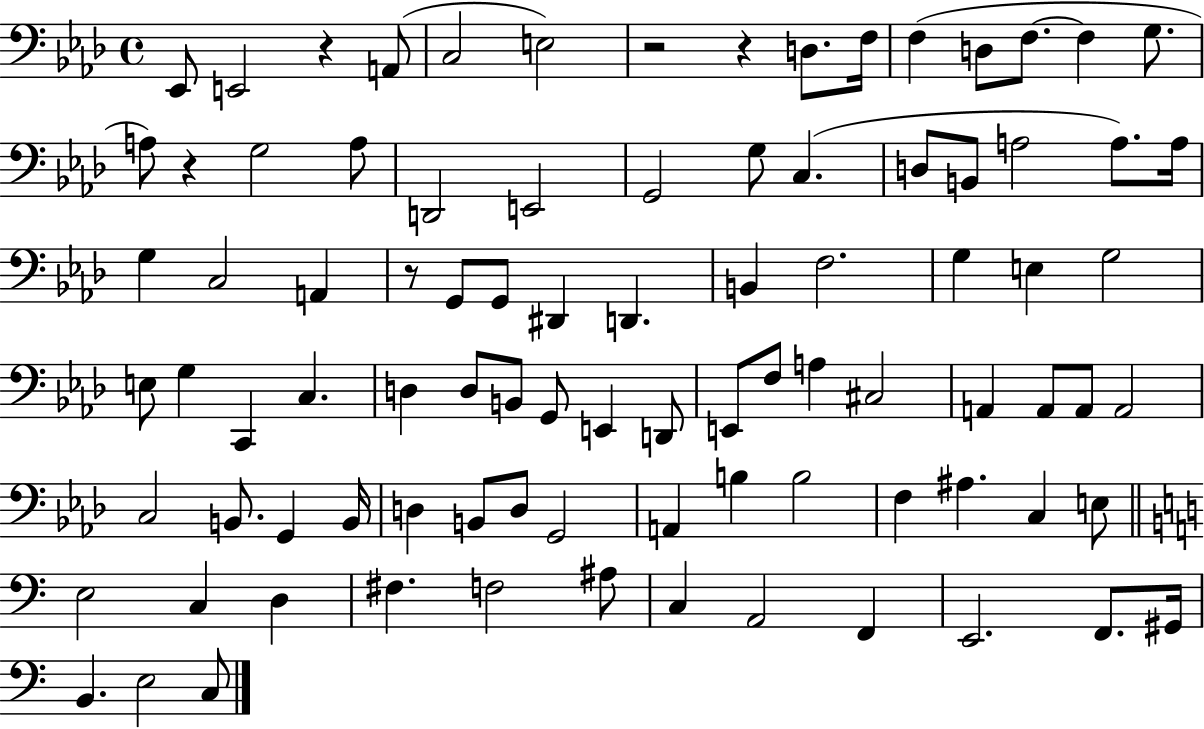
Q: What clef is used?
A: bass